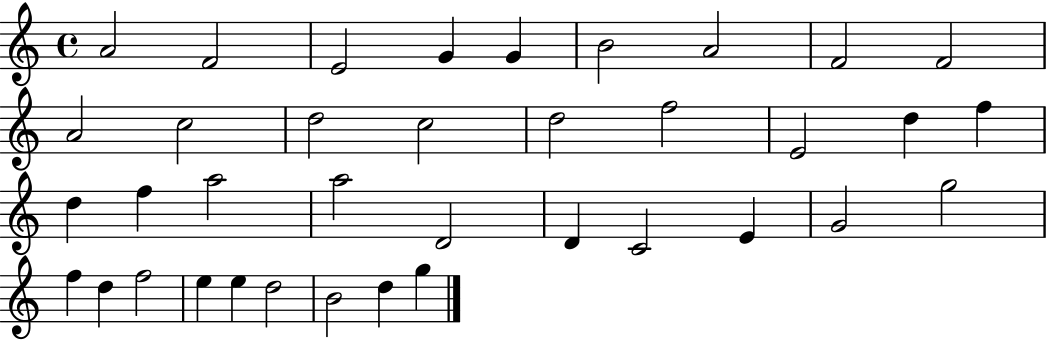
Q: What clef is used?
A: treble